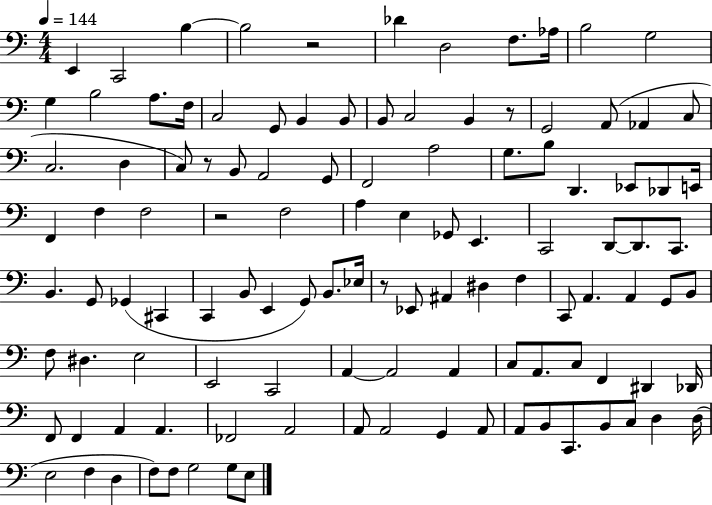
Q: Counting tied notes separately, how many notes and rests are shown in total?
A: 114